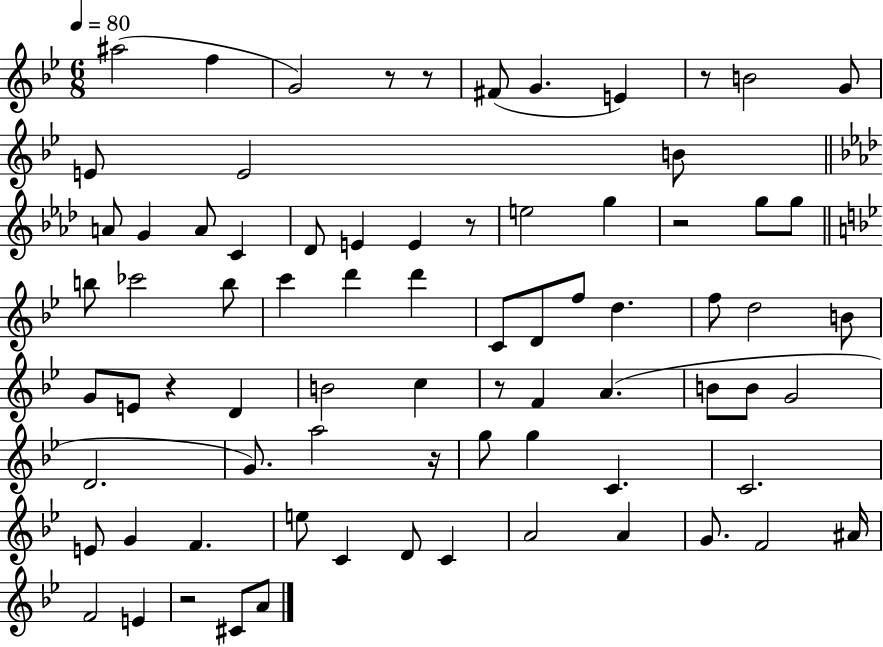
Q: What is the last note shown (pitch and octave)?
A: A4